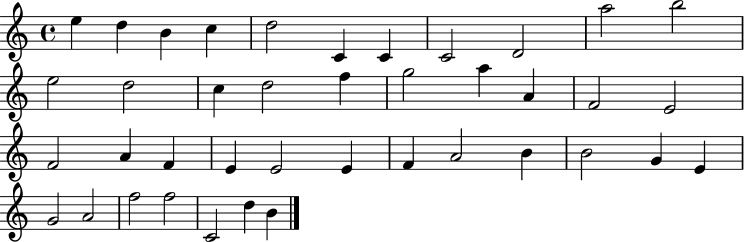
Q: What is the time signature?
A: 4/4